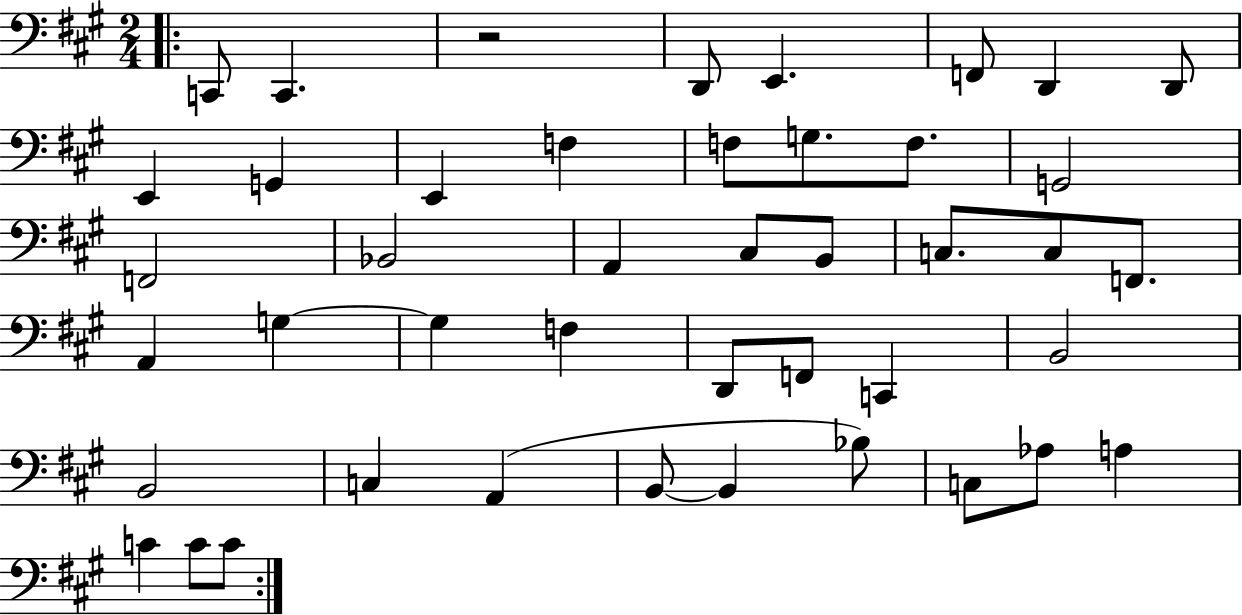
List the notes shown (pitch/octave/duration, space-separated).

C2/e C2/q. R/h D2/e E2/q. F2/e D2/q D2/e E2/q G2/q E2/q F3/q F3/e G3/e. F3/e. G2/h F2/h Bb2/h A2/q C#3/e B2/e C3/e. C3/e F2/e. A2/q G3/q G3/q F3/q D2/e F2/e C2/q B2/h B2/h C3/q A2/q B2/e B2/q Bb3/e C3/e Ab3/e A3/q C4/q C4/e C4/e